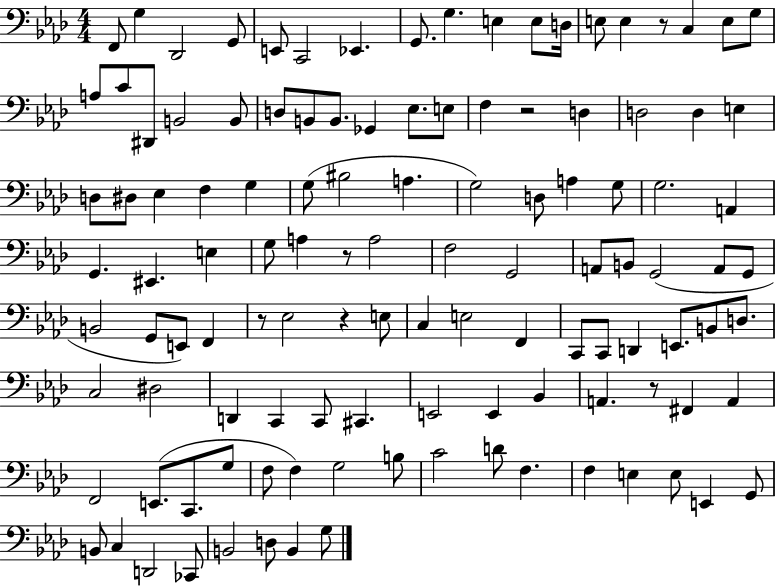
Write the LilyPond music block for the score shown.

{
  \clef bass
  \numericTimeSignature
  \time 4/4
  \key aes \major
  f,8 g4 des,2 g,8 | e,8 c,2 ees,4. | g,8. g4. e4 e8 d16 | e8 e4 r8 c4 e8 g8 | \break a8 c'8 dis,8 b,2 b,8 | d8 b,8 b,8. ges,4 ees8. e8 | f4 r2 d4 | d2 d4 e4 | \break d8 dis8 ees4 f4 g4 | g8( bis2 a4. | g2) d8 a4 g8 | g2. a,4 | \break g,4. eis,4. e4 | g8 a4 r8 a2 | f2 g,2 | a,8 b,8 g,2( a,8 g,8 | \break b,2 g,8 e,8) f,4 | r8 ees2 r4 e8 | c4 e2 f,4 | c,8 c,8 d,4 e,8. b,8 d8. | \break c2 dis2 | d,4 c,4 c,8 cis,4. | e,2 e,4 bes,4 | a,4. r8 fis,4 a,4 | \break f,2 e,8.( c,8. g8 | f8 f4) g2 b8 | c'2 d'8 f4. | f4 e4 e8 e,4 g,8 | \break b,8 c4 d,2 ces,8 | b,2 d8 b,4 g8 | \bar "|."
}